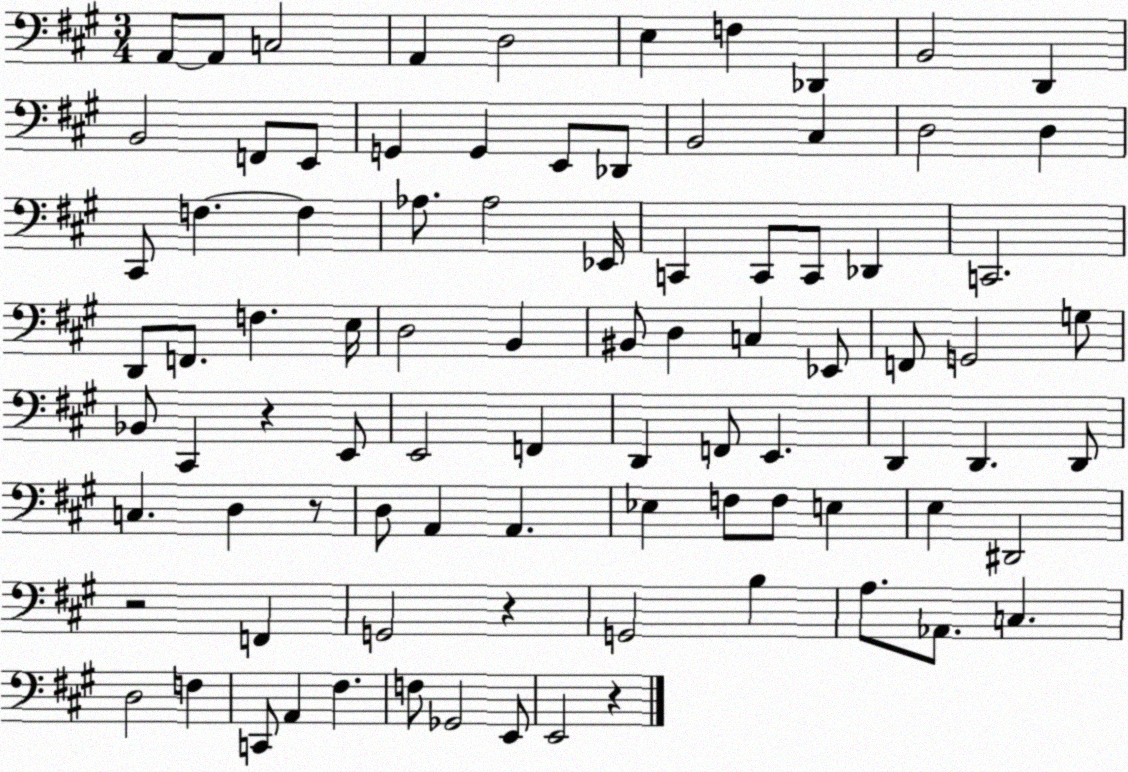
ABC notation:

X:1
T:
M:3/4
L:1/8
K:A clef=bass
A,,- A,, =C,4 | A,,2 D,4 | E,2 =F,2 _D,,2 | B,,4 D,,2 |
B,,4 =F,, E,, | =G,,2 =G,,2 E,, _D,, | B,,4 C,2 | D,4 D,2 |
C,, =F,3- =F,2 | _A,3/2 _A,4 _E,,/2 | =C,,2 =C,, =C,, _D,,2 | =C,,6 |
D,, =F,,3/2 =F,3 E,/2 | D,4 B,,2 | ^B,, D,2 =C,2 _E,, | =F,, =G,,4 =G, |
_B,, C,,2 z2 E,, | E,,4 =F,,2 | D,,2 =F,, E,,3 | D,,2 D,,3 D,, |
=C,3 D,2 z | D, A,,2 A,,3 | _E,2 =F, =F, =E,2 | E,2 ^D,,4 |
z4 =F,,2 | =G,,4 z2 | =G,,4 B,2 | A,3/2 _A,,3/2 =C,3 |
D,4 =F,2 | =C,, A,,2 F,3 | =F, _G,,4 E,, | E,,4 z2 |]